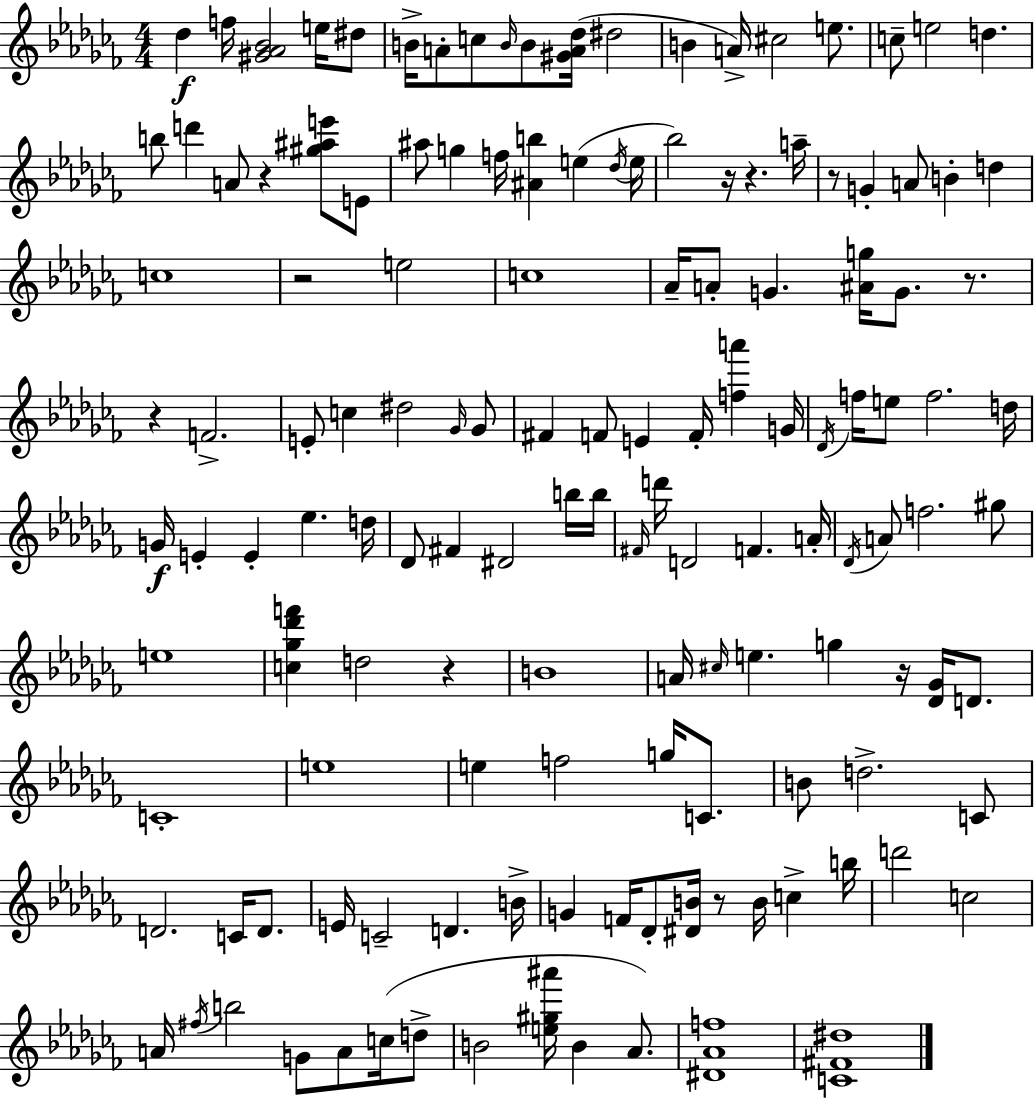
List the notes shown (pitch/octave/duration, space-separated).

Db5/q F5/s [G#4,Ab4,Bb4]/h E5/s D#5/e B4/s A4/e C5/e {B4/s} B4/e [G#4,A4,Db5]/s D#5/h B4/q A4/s C#5/h E5/e. C5/e E5/h D5/q. B5/e D6/q A4/e R/q [G#5,A#5,E6]/e E4/e A#5/e G5/q F5/s [A#4,B5]/q E5/q {Db5/s} E5/s Bb5/h R/s R/q. A5/s R/e G4/q A4/e B4/q D5/q C5/w R/h E5/h C5/w Ab4/s A4/e G4/q. [A#4,G5]/s G4/e. R/e. R/q F4/h. E4/e C5/q D#5/h {Gb4/s} Gb4/e F#4/q F4/e E4/q F4/s [F5,A6]/q G4/s {Db4/s} F5/s E5/e F5/h. D5/s G4/s E4/q E4/q Eb5/q. D5/s Db4/e F#4/q D#4/h B5/s B5/s {F#4/s} D6/s D4/h F4/q. A4/s {Db4/s} A4/e F5/h. G#5/e E5/w [C5,Gb5,Db6,F6]/q D5/h R/q B4/w A4/s {C#5/s} E5/q. G5/q R/s [Db4,Gb4]/s D4/e. C4/w E5/w E5/q F5/h G5/s C4/e. B4/e D5/h. C4/e D4/h. C4/s D4/e. E4/s C4/h D4/q. B4/s G4/q F4/s Db4/e [D#4,B4]/s R/e B4/s C5/q B5/s D6/h C5/h A4/s {F#5/s} B5/h G4/e A4/e C5/s D5/e B4/h [E5,G#5,A#6]/s B4/q Ab4/e. [D#4,Ab4,F5]/w [C4,F#4,D#5]/w